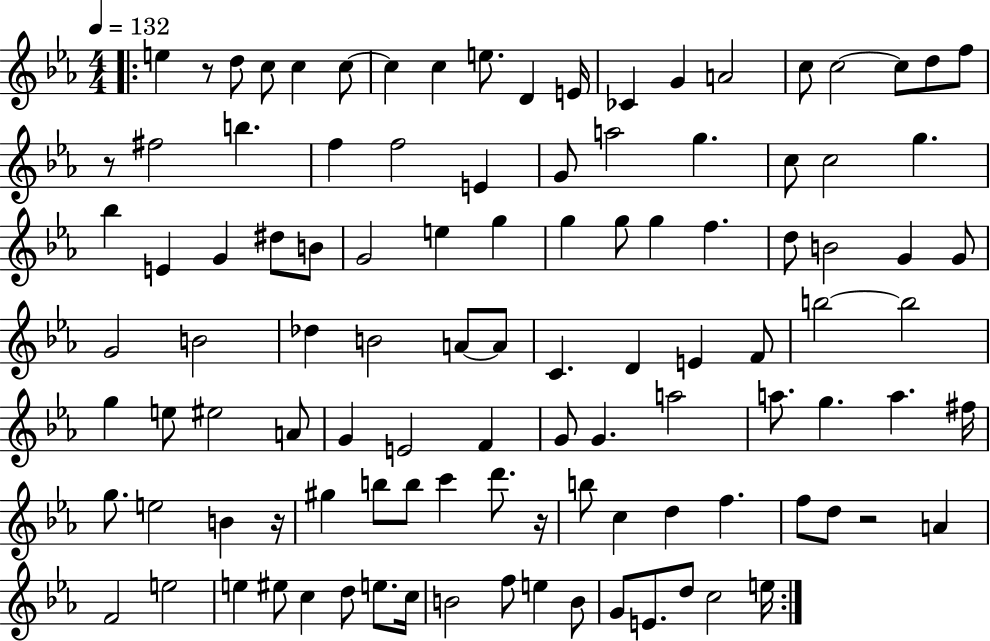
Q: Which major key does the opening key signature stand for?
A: Eb major